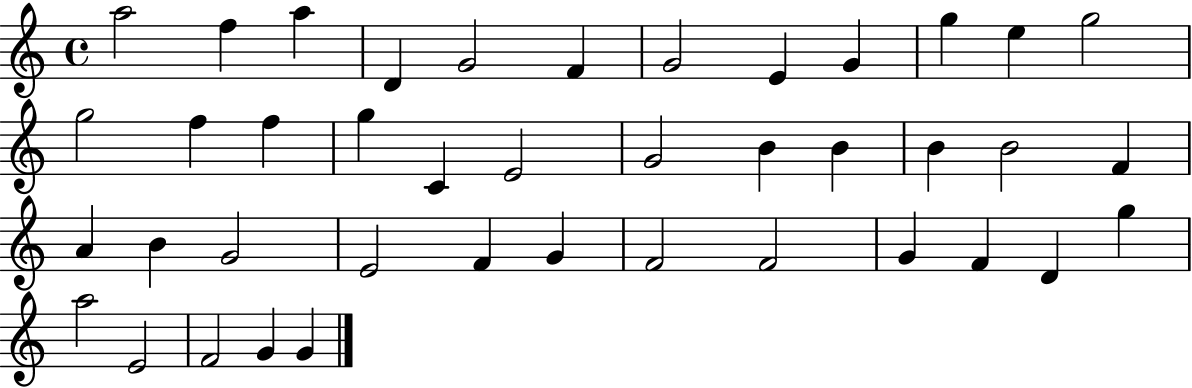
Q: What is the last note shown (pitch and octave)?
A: G4